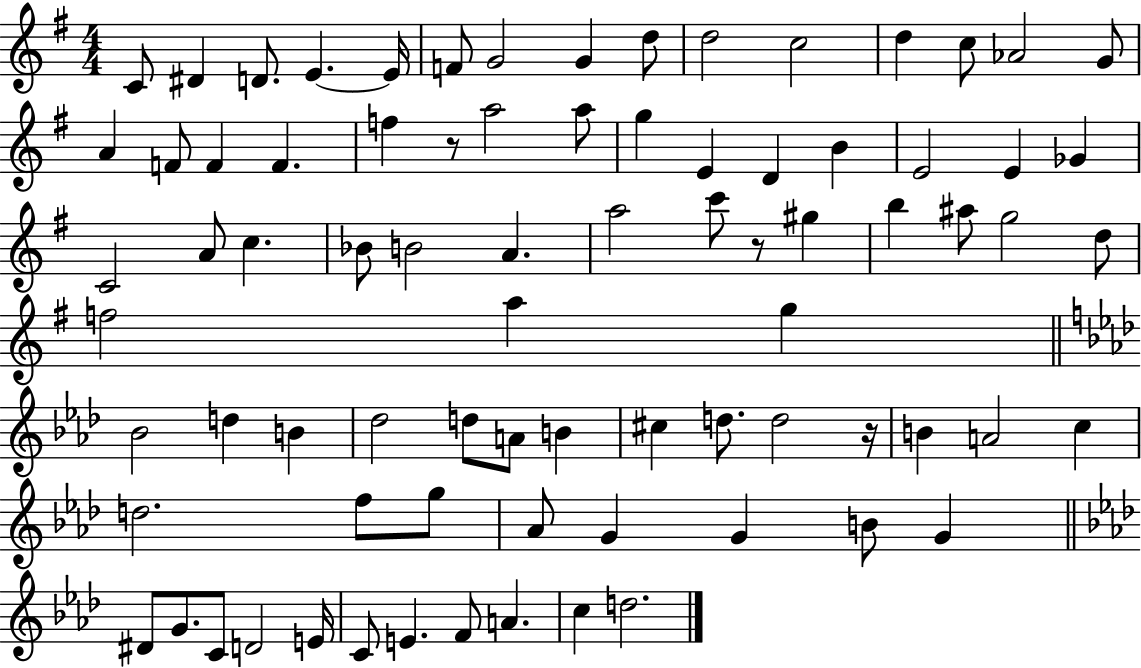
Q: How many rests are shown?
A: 3